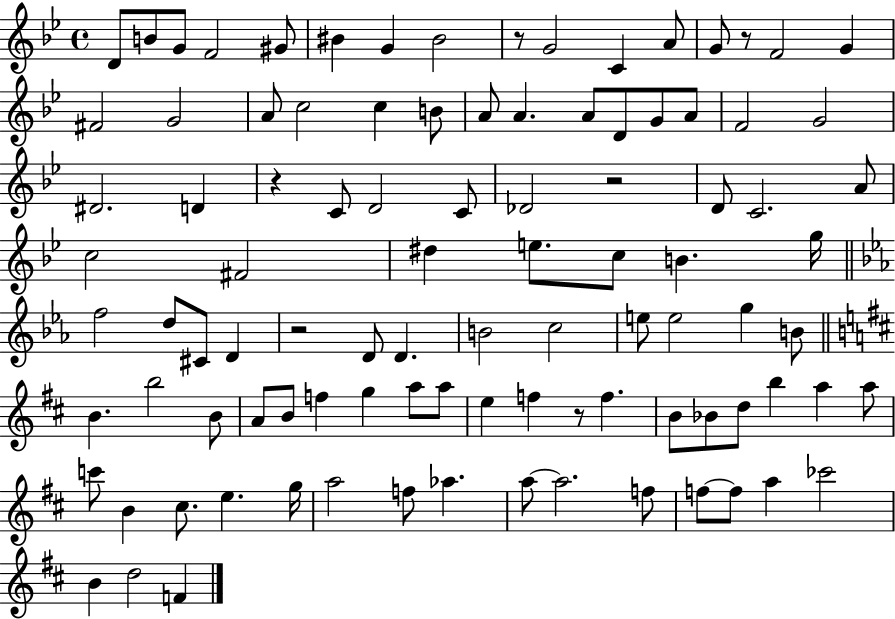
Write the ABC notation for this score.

X:1
T:
M:C
L:1/8
K:Bb
D =B G F4 ^G | ^B2 G2 ^B4 | z G4 C2 A | G z F4 G2 |
^F4 G4 | A c4 c2 =B | A A3 A D G A | F4 G4 |
^D6 =D2 | z2 C D4 C | _D4 z4 | D C6 A |
c4 ^F4 | ^d2 =e3/2 c =B3 g/2 ||
K:Eb
f4 d ^C D2 | z4 D D3 | =B4 c4 | =e =e4 g2 =B ||
K:Bm
B3 b4 B | A B =f2 g2 a a | e2 =f2 z =f3 | B _B d =b2 a2 a |
=c' B2 ^c3/2 e3 g/2 | a4 =f _a3 | a- a6 =f | =f- =f a2 _c'4 |
B2 d4 =F2 |]